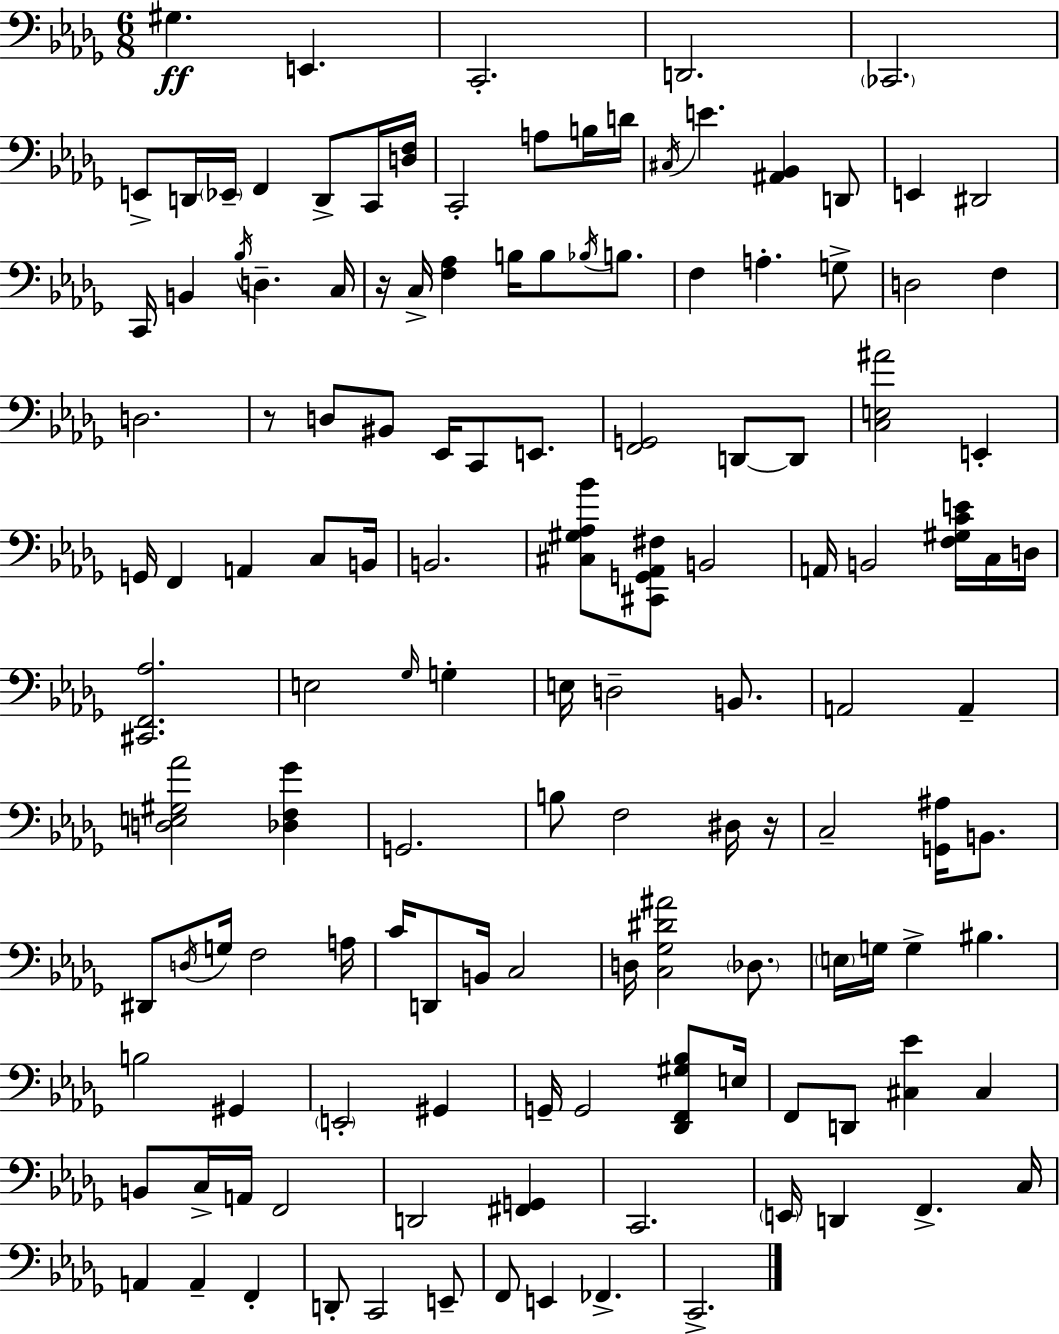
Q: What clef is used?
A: bass